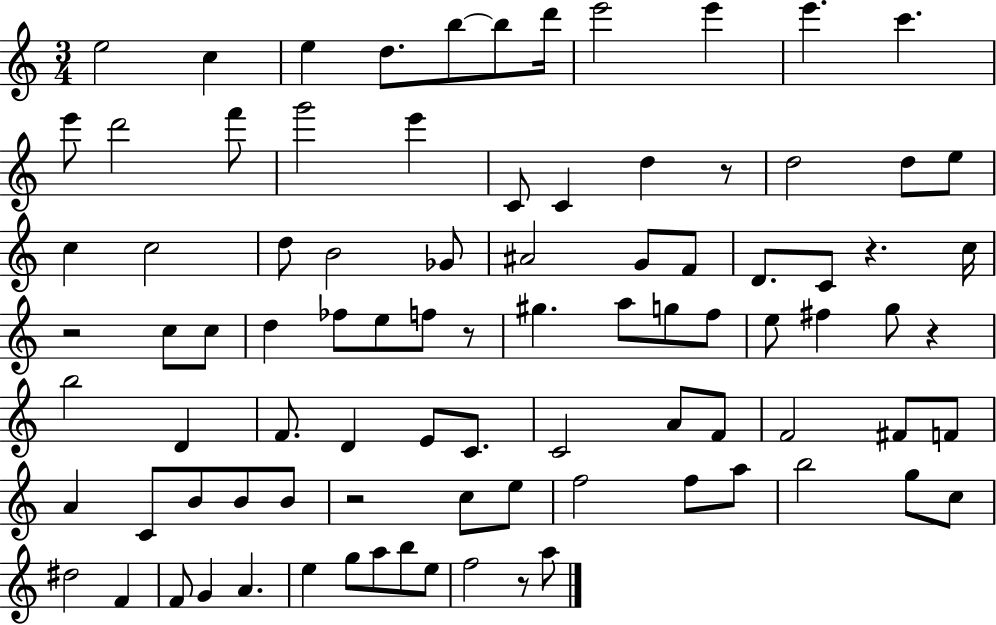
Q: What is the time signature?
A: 3/4